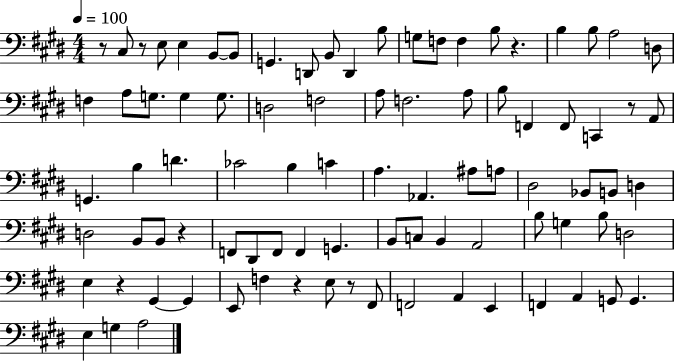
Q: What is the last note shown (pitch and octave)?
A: A3